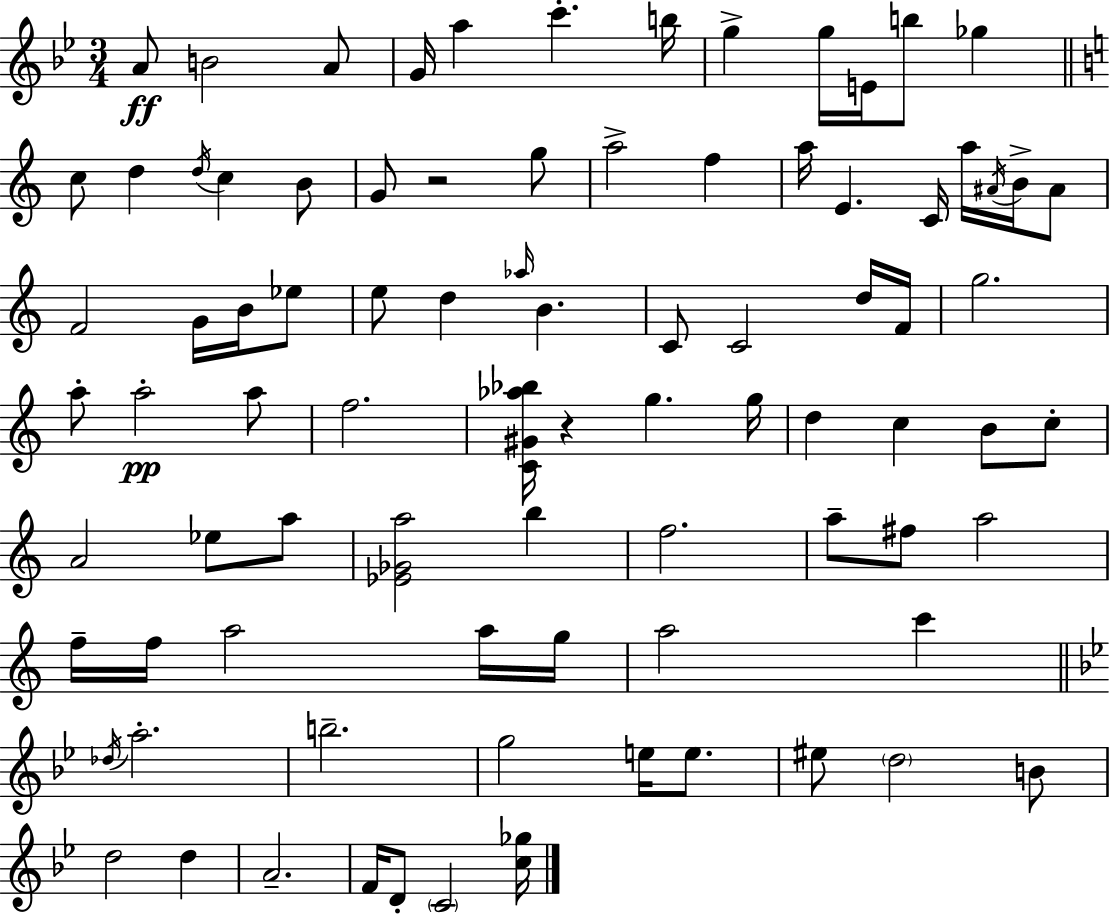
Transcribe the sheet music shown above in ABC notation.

X:1
T:
M:3/4
L:1/8
K:Bb
!ff!A =B4 A | G/2 a2 .c'3 =b/2 | !accent!g2 g/2 =E/2 =b _g2 ||
K:Am
c d2 {/d/2} c2 B | G z4 g | !accent!a4 f2 | a/2 E3 C/2 a/2 {/^A/2} !accent!B/2 ^A |
F4 G/2 B/2 _e | e d2 {_a/2} B3 | C C4 d/2 F/2 | g6 |
.a !pp!.a4 a | f6 | [C^G_a_b]/2 z2 =g3 =g/2 | d2 c2 B .c |
A4 _e a | [_E_Ga]4 b2 | f6 | !tenuto!a ^f a4 |
!tenuto!f/2 f/2 a4 a/2 g/2 | a4 c'2 ||
K:Gm
{/_d/2} .a6 | !tenuto!=b6 | g4 =e/2 =e3/2 | ^e d4 =B |
d4 d2 | !tenuto!A6 | F/2 .D C4 [c_g]/2 |]